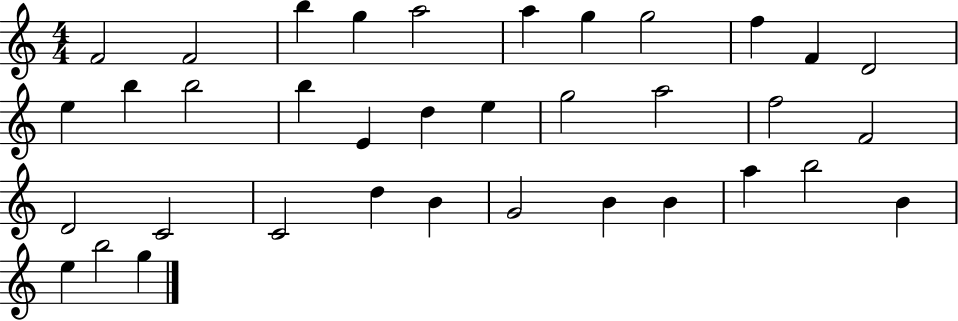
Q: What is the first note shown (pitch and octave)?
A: F4